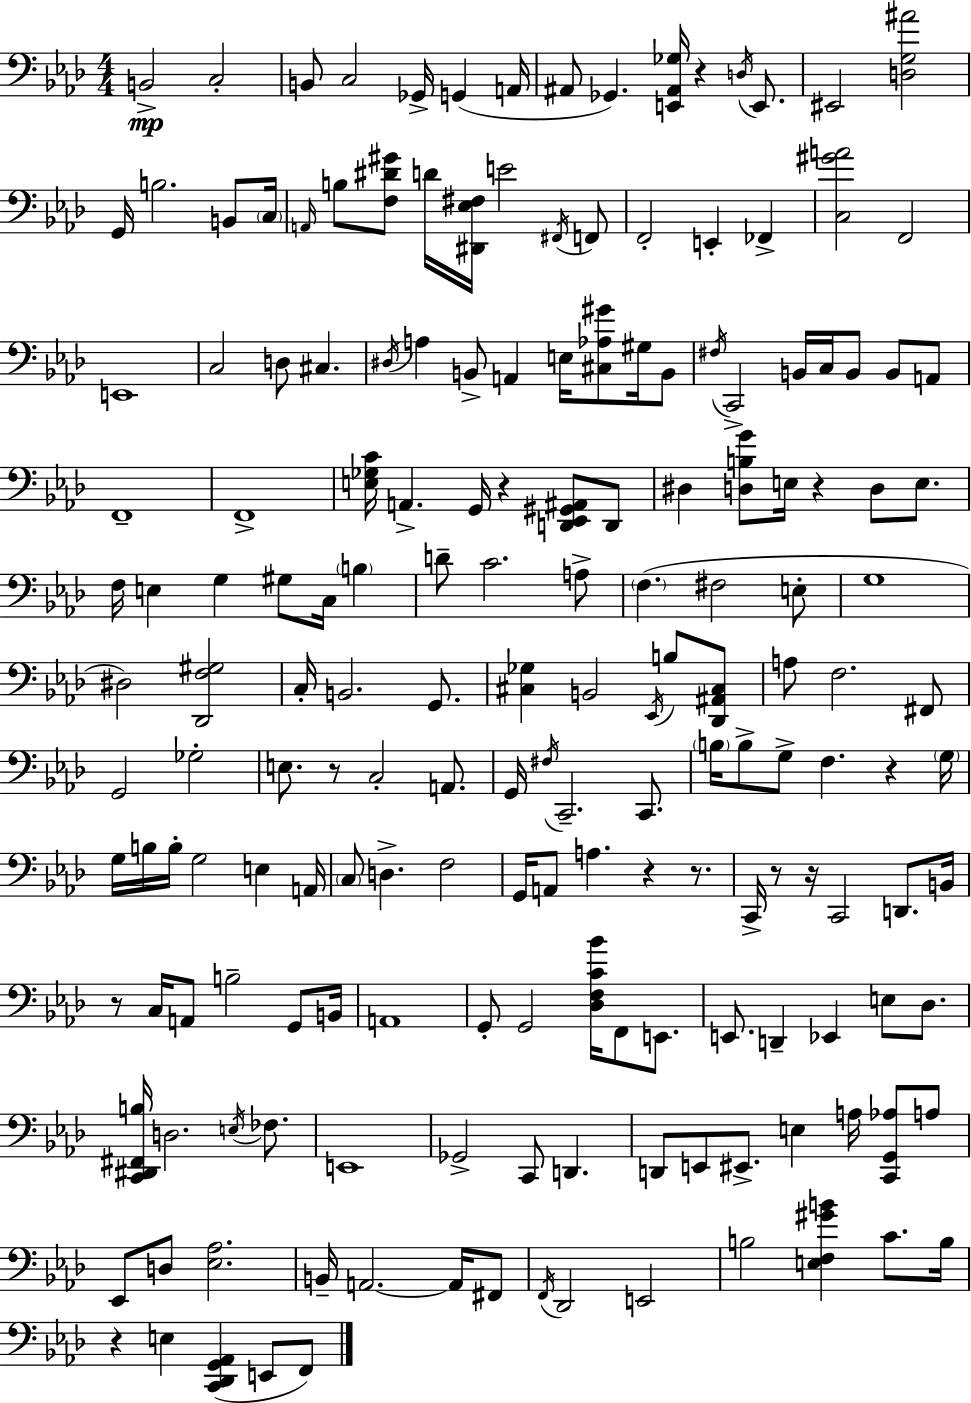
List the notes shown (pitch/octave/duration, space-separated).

B2/h C3/h B2/e C3/h Gb2/s G2/q A2/s A#2/e Gb2/q. [E2,A#2,Gb3]/s R/q {D3/s} E2/e. E#2/h [D3,G3,A#4]/h G2/s B3/h. B2/e C3/s {A2/s} B3/e [F3,D#4,G#4]/e D4/s [D#2,Eb3,F#3]/s E4/h {F#2/s} F2/e F2/h E2/q Fb2/q [C3,G#4,A4]/h F2/h E2/w C3/h D3/e C#3/q. {D#3/s} A3/q B2/e A2/q E3/s [C#3,Ab3,G#4]/e G#3/s B2/e {F#3/s} C2/h B2/s C3/s B2/e B2/e A2/e F2/w F2/w [E3,Gb3,C4]/s A2/q. G2/s R/q [D2,Eb2,G#2,A#2]/e D2/e D#3/q [D3,B3,G4]/e E3/s R/q D3/e E3/e. F3/s E3/q G3/q G#3/e C3/s B3/q D4/e C4/h. A3/e F3/q. F#3/h E3/e G3/w D#3/h [Db2,F3,G#3]/h C3/s B2/h. G2/e. [C#3,Gb3]/q B2/h {Eb2/s} B3/e [Db2,A#2,C#3]/e A3/e F3/h. F#2/e G2/h Gb3/h E3/e. R/e C3/h A2/e. G2/s {F#3/s} C2/h. C2/e. B3/s B3/e G3/e F3/q. R/q G3/s G3/s B3/s B3/s G3/h E3/q A2/s C3/e D3/q. F3/h G2/s A2/e A3/q. R/q R/e. C2/s R/e R/s C2/h D2/e. B2/s R/e C3/s A2/e B3/h G2/e B2/s A2/w G2/e G2/h [Db3,F3,C4,Bb4]/s F2/e E2/e. E2/e. D2/q Eb2/q E3/e Db3/e. [C2,D#2,F#2,B3]/s D3/h. {E3/s} Fb3/e. E2/w Gb2/h C2/e D2/q. D2/e E2/e E#2/e. E3/q A3/s [C2,G2,Ab3]/e A3/e Eb2/e D3/e [Eb3,Ab3]/h. B2/s A2/h. A2/s F#2/e {F2/s} Db2/h E2/h B3/h [E3,F3,G#4,B4]/q C4/e. B3/s R/q E3/q [C2,Db2,G2,Ab2]/q E2/e F2/e